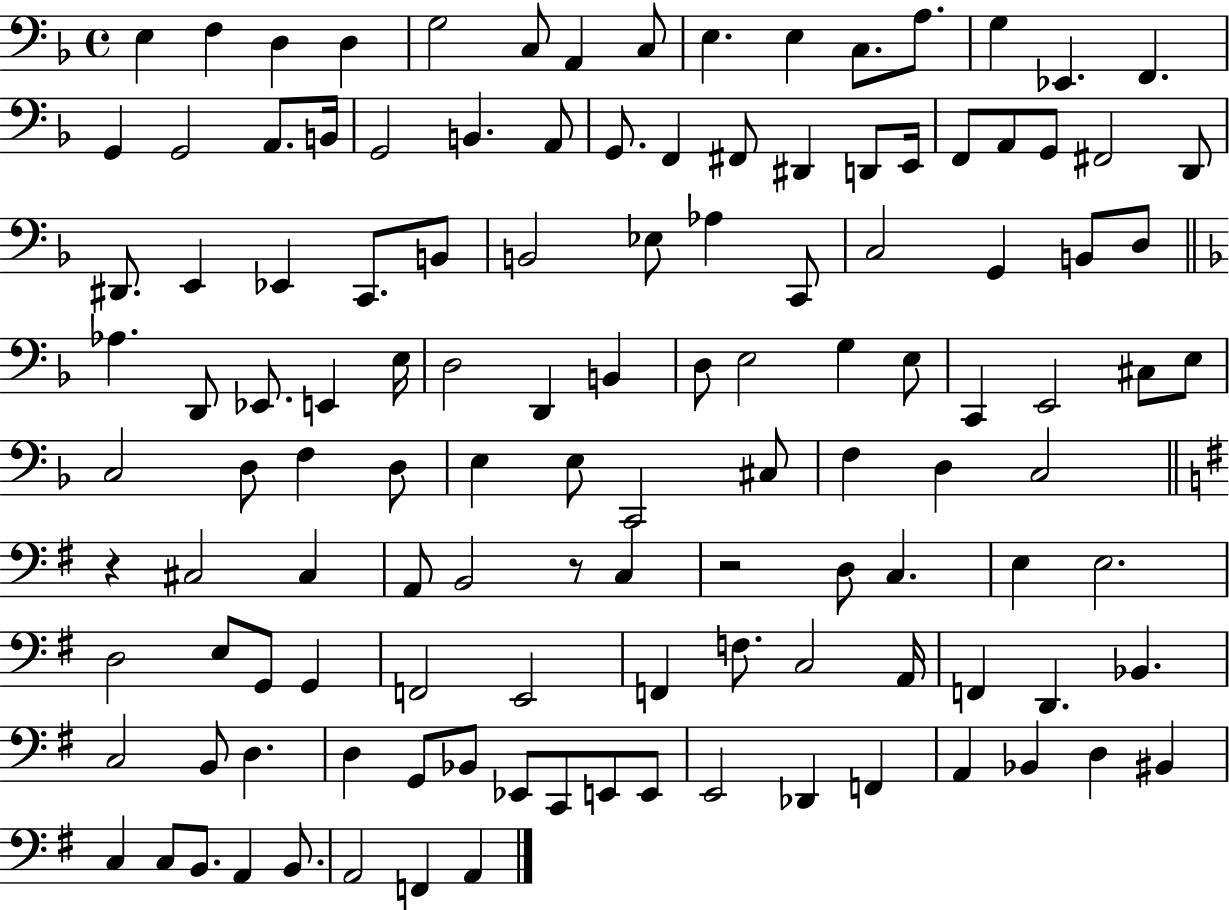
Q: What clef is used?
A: bass